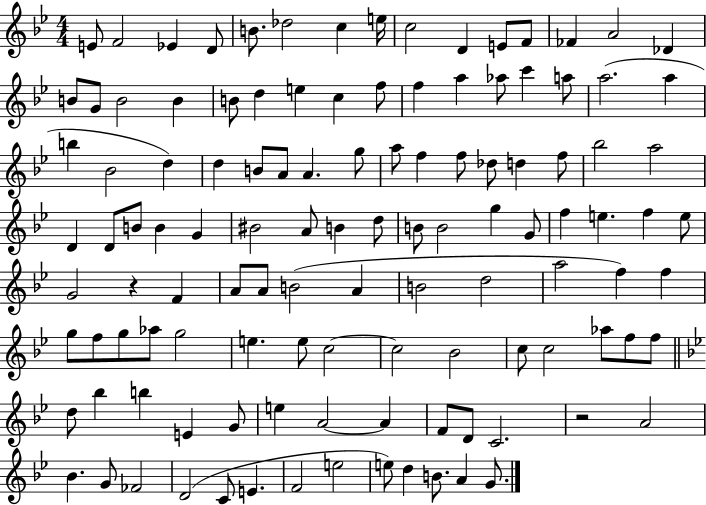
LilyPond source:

{
  \clef treble
  \numericTimeSignature
  \time 4/4
  \key bes \major
  e'8 f'2 ees'4 d'8 | b'8. des''2 c''4 e''16 | c''2 d'4 e'8 f'8 | fes'4 a'2 des'4 | \break b'8 g'8 b'2 b'4 | b'8 d''4 e''4 c''4 f''8 | f''4 a''4 aes''8 c'''4 a''8 | a''2.( a''4 | \break b''4 bes'2 d''4) | d''4 b'8 a'8 a'4. g''8 | a''8 f''4 f''8 des''8 d''4 f''8 | bes''2 a''2 | \break d'4 d'8 b'8 b'4 g'4 | bis'2 a'8 b'4 d''8 | b'8 b'2 g''4 g'8 | f''4 e''4. f''4 e''8 | \break g'2 r4 f'4 | a'8 a'8 b'2( a'4 | b'2 d''2 | a''2 f''4) f''4 | \break g''8 f''8 g''8 aes''8 g''2 | e''4. e''8 c''2~ | c''2 bes'2 | c''8 c''2 aes''8 f''8 f''8 | \break \bar "||" \break \key bes \major d''8 bes''4 b''4 e'4 g'8 | e''4 a'2~ a'4 | f'8 d'8 c'2. | r2 a'2 | \break bes'4. g'8 fes'2 | d'2( c'8 e'4. | f'2 e''2 | e''8) d''4 b'8. a'4 g'8. | \break \bar "|."
}